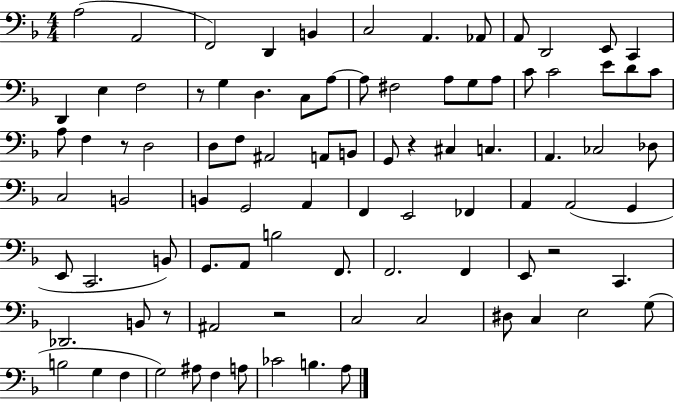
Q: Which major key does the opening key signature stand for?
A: F major